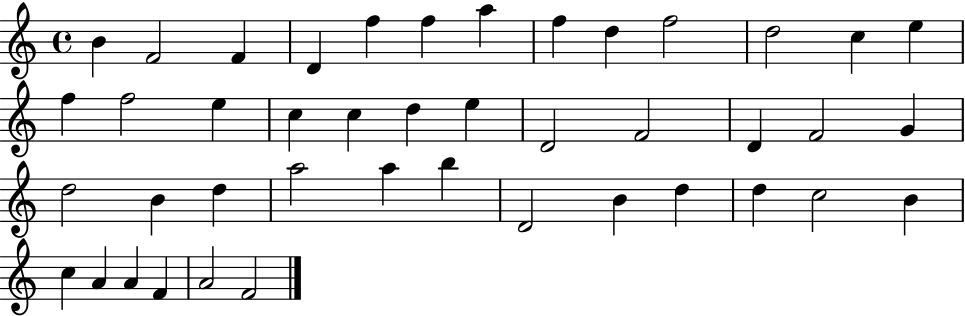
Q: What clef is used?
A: treble